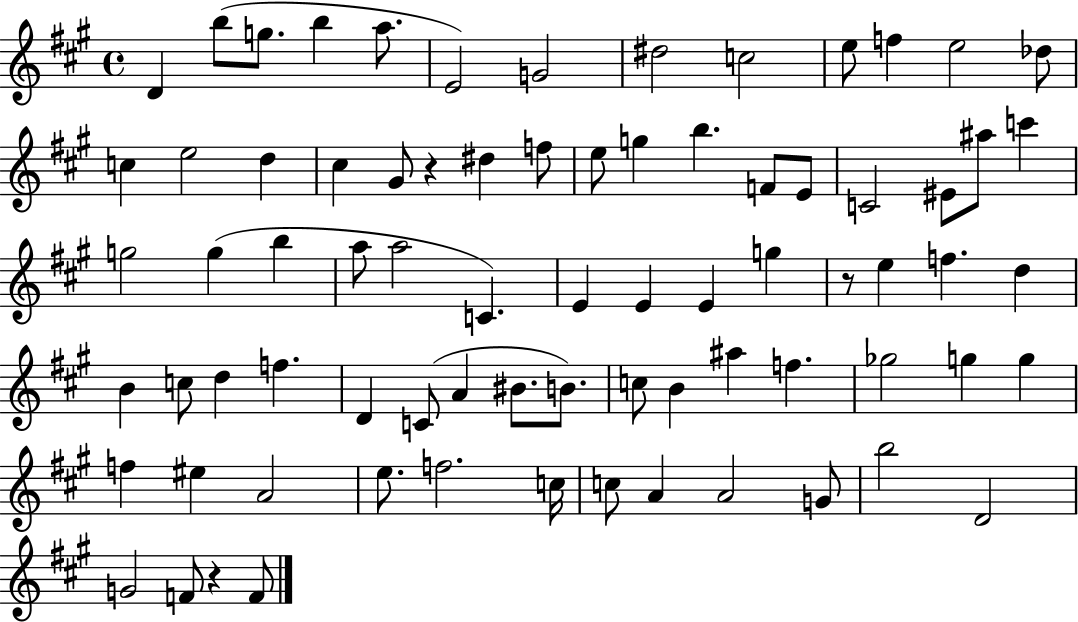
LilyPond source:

{
  \clef treble
  \time 4/4
  \defaultTimeSignature
  \key a \major
  d'4 b''8( g''8. b''4 a''8. | e'2) g'2 | dis''2 c''2 | e''8 f''4 e''2 des''8 | \break c''4 e''2 d''4 | cis''4 gis'8 r4 dis''4 f''8 | e''8 g''4 b''4. f'8 e'8 | c'2 eis'8 ais''8 c'''4 | \break g''2 g''4( b''4 | a''8 a''2 c'4.) | e'4 e'4 e'4 g''4 | r8 e''4 f''4. d''4 | \break b'4 c''8 d''4 f''4. | d'4 c'8( a'4 bis'8. b'8.) | c''8 b'4 ais''4 f''4. | ges''2 g''4 g''4 | \break f''4 eis''4 a'2 | e''8. f''2. c''16 | c''8 a'4 a'2 g'8 | b''2 d'2 | \break g'2 f'8 r4 f'8 | \bar "|."
}